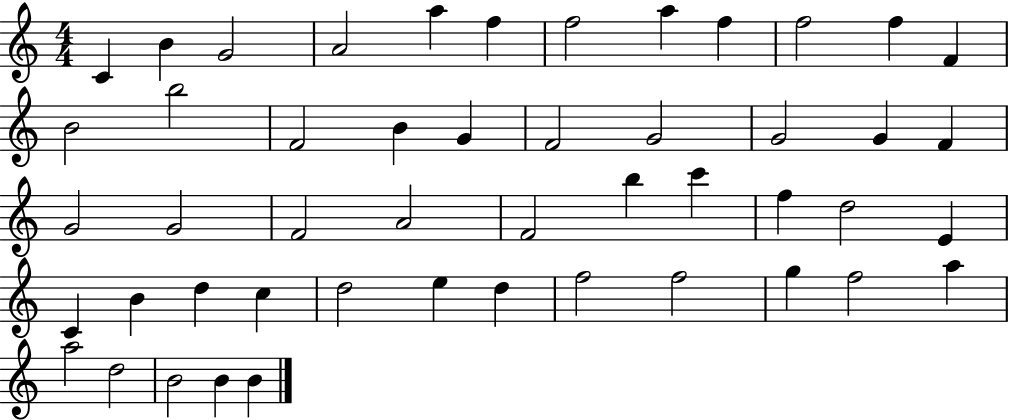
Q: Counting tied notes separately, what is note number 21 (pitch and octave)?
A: G4